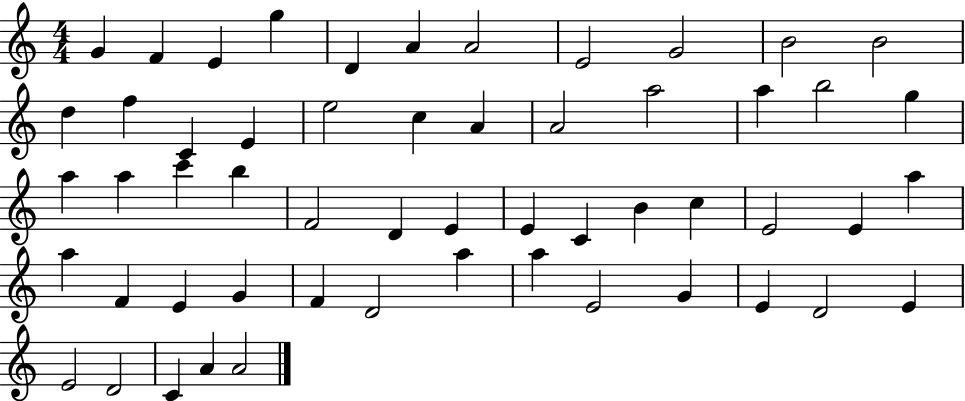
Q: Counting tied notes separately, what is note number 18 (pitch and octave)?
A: A4